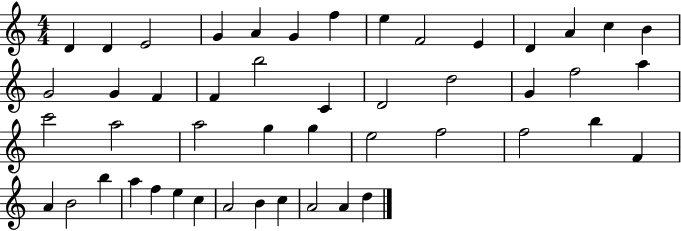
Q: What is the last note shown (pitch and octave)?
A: D5